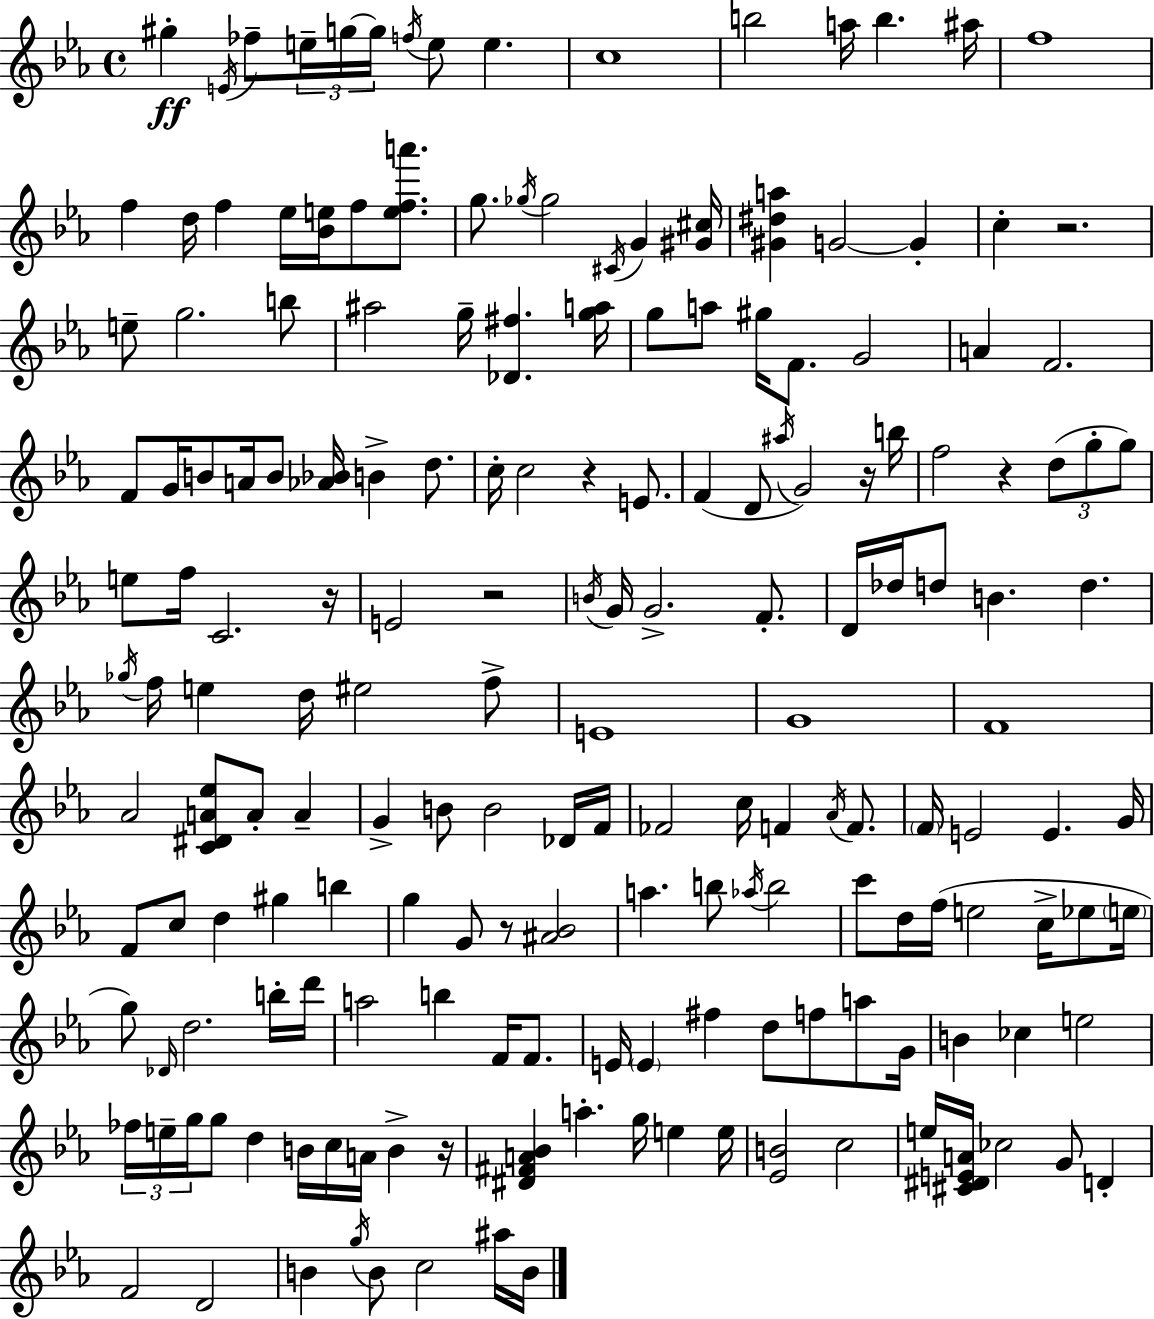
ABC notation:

X:1
T:
M:C
L:1/8
K:Cm
!ff!.^g2 {/=E/2} !tenuto!_f (3!tenuto!=e/2 =g/2- =g/2 {/=f/2} =e =e3 | c8 | =b4 =a/2 =b3 ^a/2 | f8 |
f2 d/2 f2 e/2 [B=e]/2 f [=ef=a']3/2 | g3/2 {/_g/2} _g4 {/^C/2} =G2 [^G^c]/2 | [^G^d=a]2 =G4- .=G2 | .c2 z6 |
!tenuto!=e g6 =b | ^a4 !tenuto!g/2 [_D^f]3 [g=a]/2 | g =a ^g/2 F3/2 =G4 | =A2 F6 |
F G/2 =B =A/2 =B [_A_B]/2 !accent!=B2 d3/2 | .c/2 c4 z2 =E3/2 | (F2 D {/^a/2} G4) z/2 =b/2 | f4 z2 (3(d .g g) |
=e f/2 C6 z/2 | =E4 z4 | {/=B/2} G/2 !accent!G6 .F3/2 | D/2 _d/2 =d =B3 =d3 |
{/_g/2} f/2 =e2 d/2 ^e4 !accent!f | =E8 | G8 | F8 |
A4 [C^D=Ae] .=A !tenuto!=A2 | !accent!G2 =B =B4 _D/2 F/2 | _F4 c/2 =F2 {/A/2} =F3/2 | F/2 =E4 =E3 G/2 |
F c d2 ^g2 =b2 | g2 G z [^AB]4 | =a3 =b {/_a/2} =b4 | c' d/2 (f/2 =e4 !accent!c/2 _e =e/2 |
g) {_D/2} =d6 .=b/2 =d'/2 | =a4 =b2 F/2 F3/2 | =E/2 =E2 ^f2 d =f =a G/2 | =B2 _c2 =e4 |
(3_f/2 !tenuto!=e/2 g/2 g d2 =B/2 c/2 =A/2 !accent!=B2 z/2 | [^D^F=AB]2 .=a3 g/2 =e2 =e/2 | [E=B]4 c4 | =e/2 [^C^D=E=A]/2 _c4 G .=D2 |
F4 D4 | =B2 {/g/2} =B c4 ^a/2 =B/2 |]